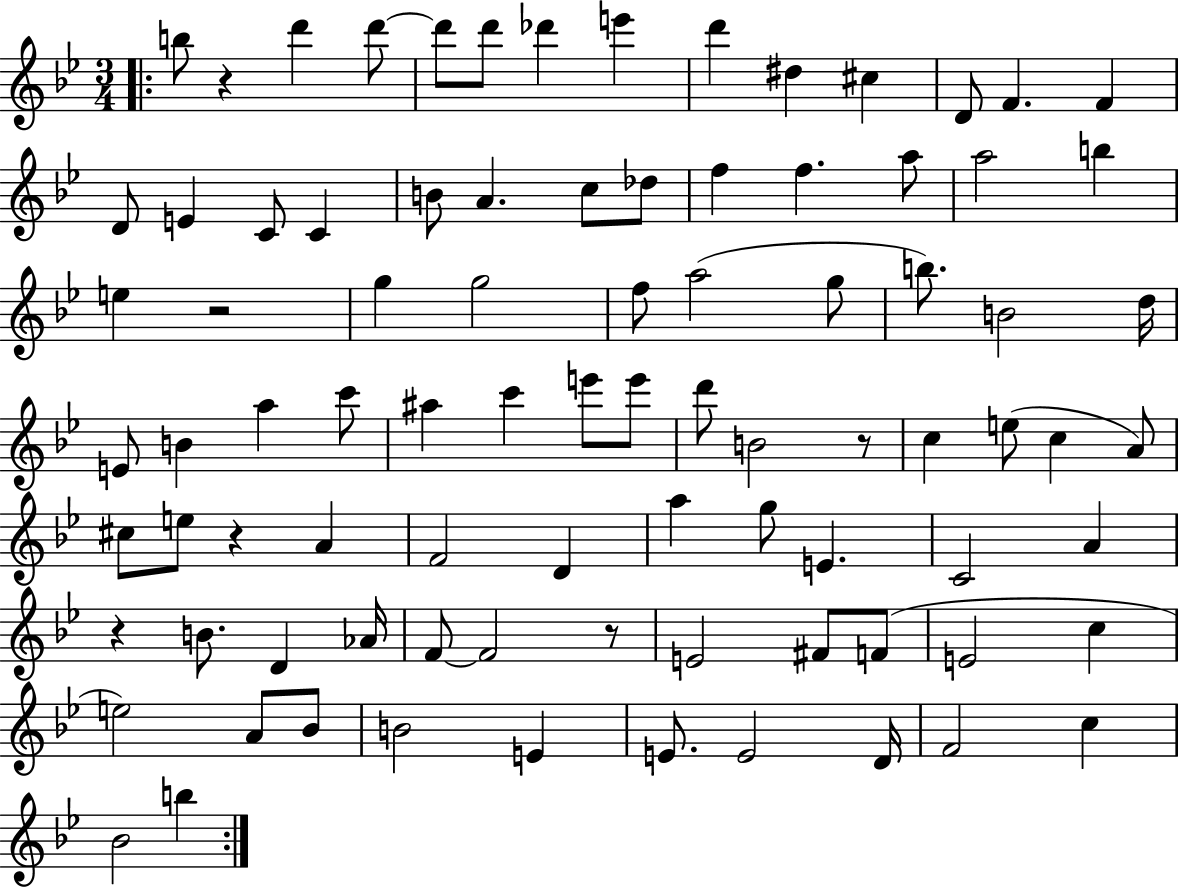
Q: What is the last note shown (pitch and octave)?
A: B5